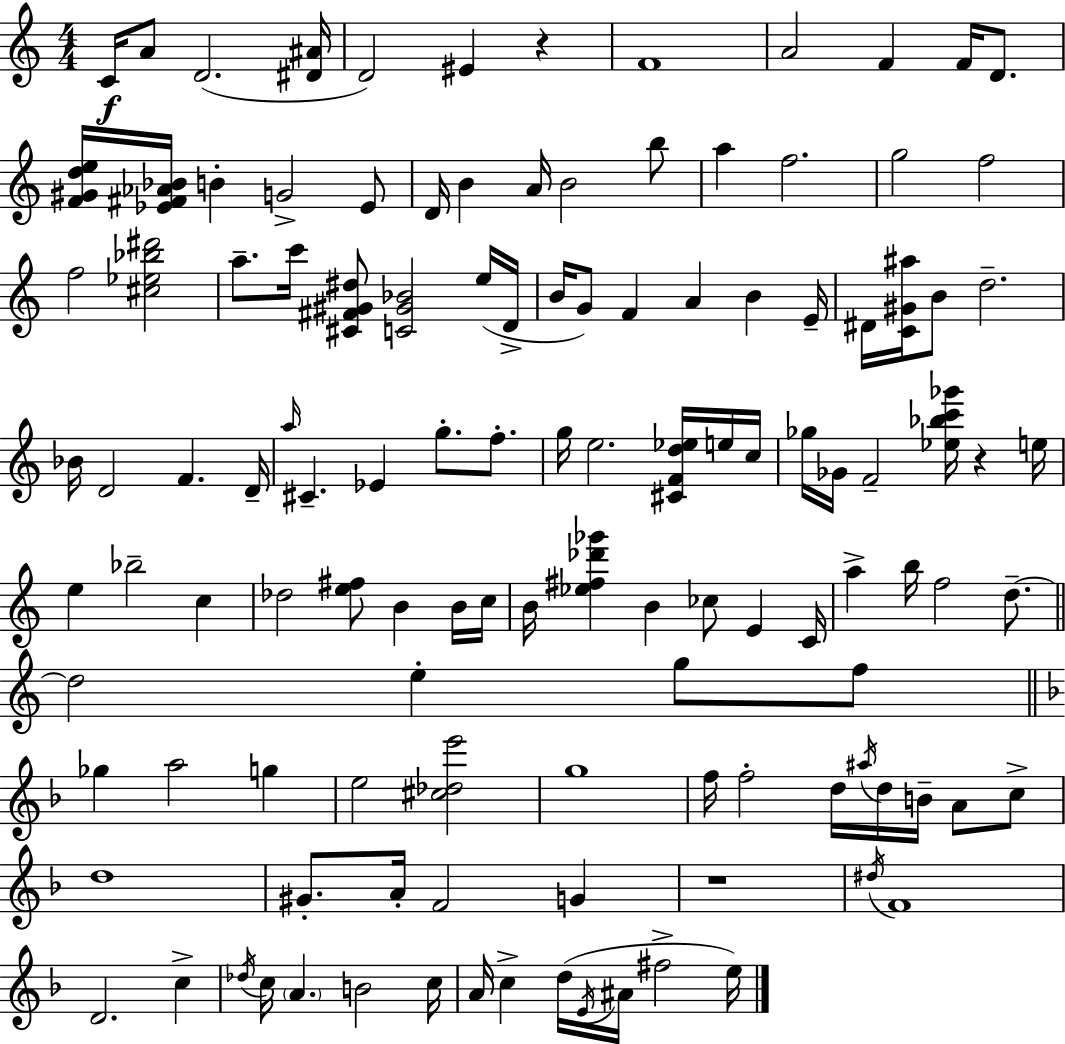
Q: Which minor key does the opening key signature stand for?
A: A minor